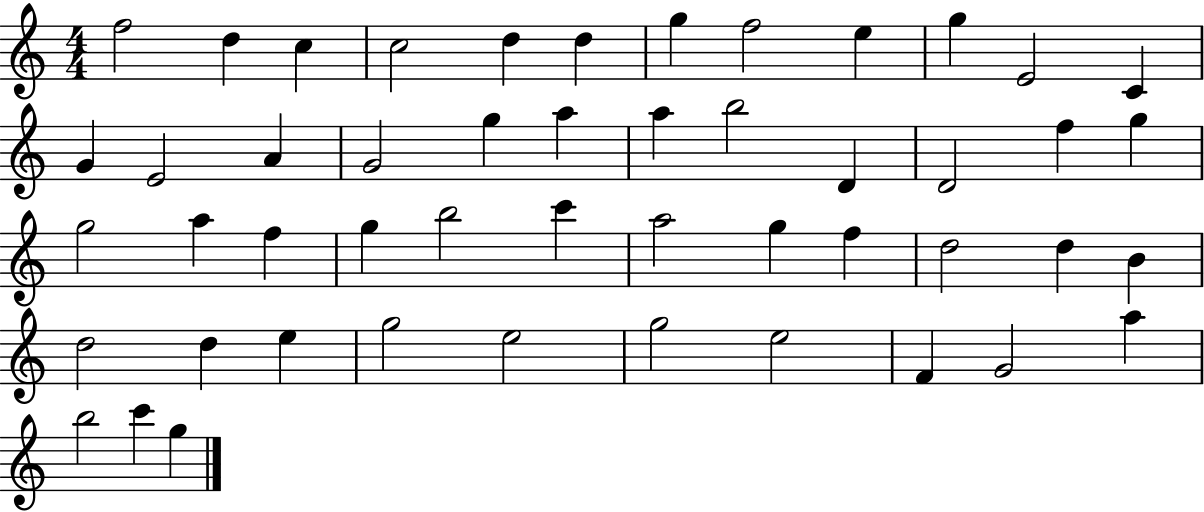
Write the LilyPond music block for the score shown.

{
  \clef treble
  \numericTimeSignature
  \time 4/4
  \key c \major
  f''2 d''4 c''4 | c''2 d''4 d''4 | g''4 f''2 e''4 | g''4 e'2 c'4 | \break g'4 e'2 a'4 | g'2 g''4 a''4 | a''4 b''2 d'4 | d'2 f''4 g''4 | \break g''2 a''4 f''4 | g''4 b''2 c'''4 | a''2 g''4 f''4 | d''2 d''4 b'4 | \break d''2 d''4 e''4 | g''2 e''2 | g''2 e''2 | f'4 g'2 a''4 | \break b''2 c'''4 g''4 | \bar "|."
}